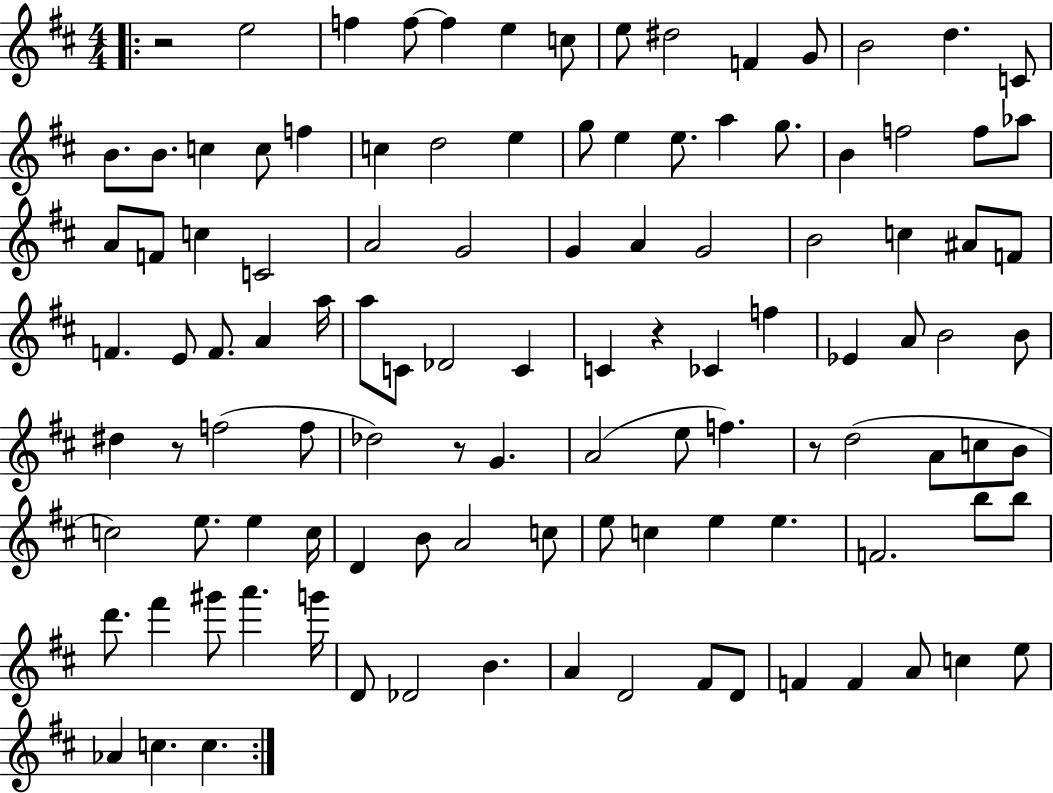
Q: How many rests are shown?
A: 5